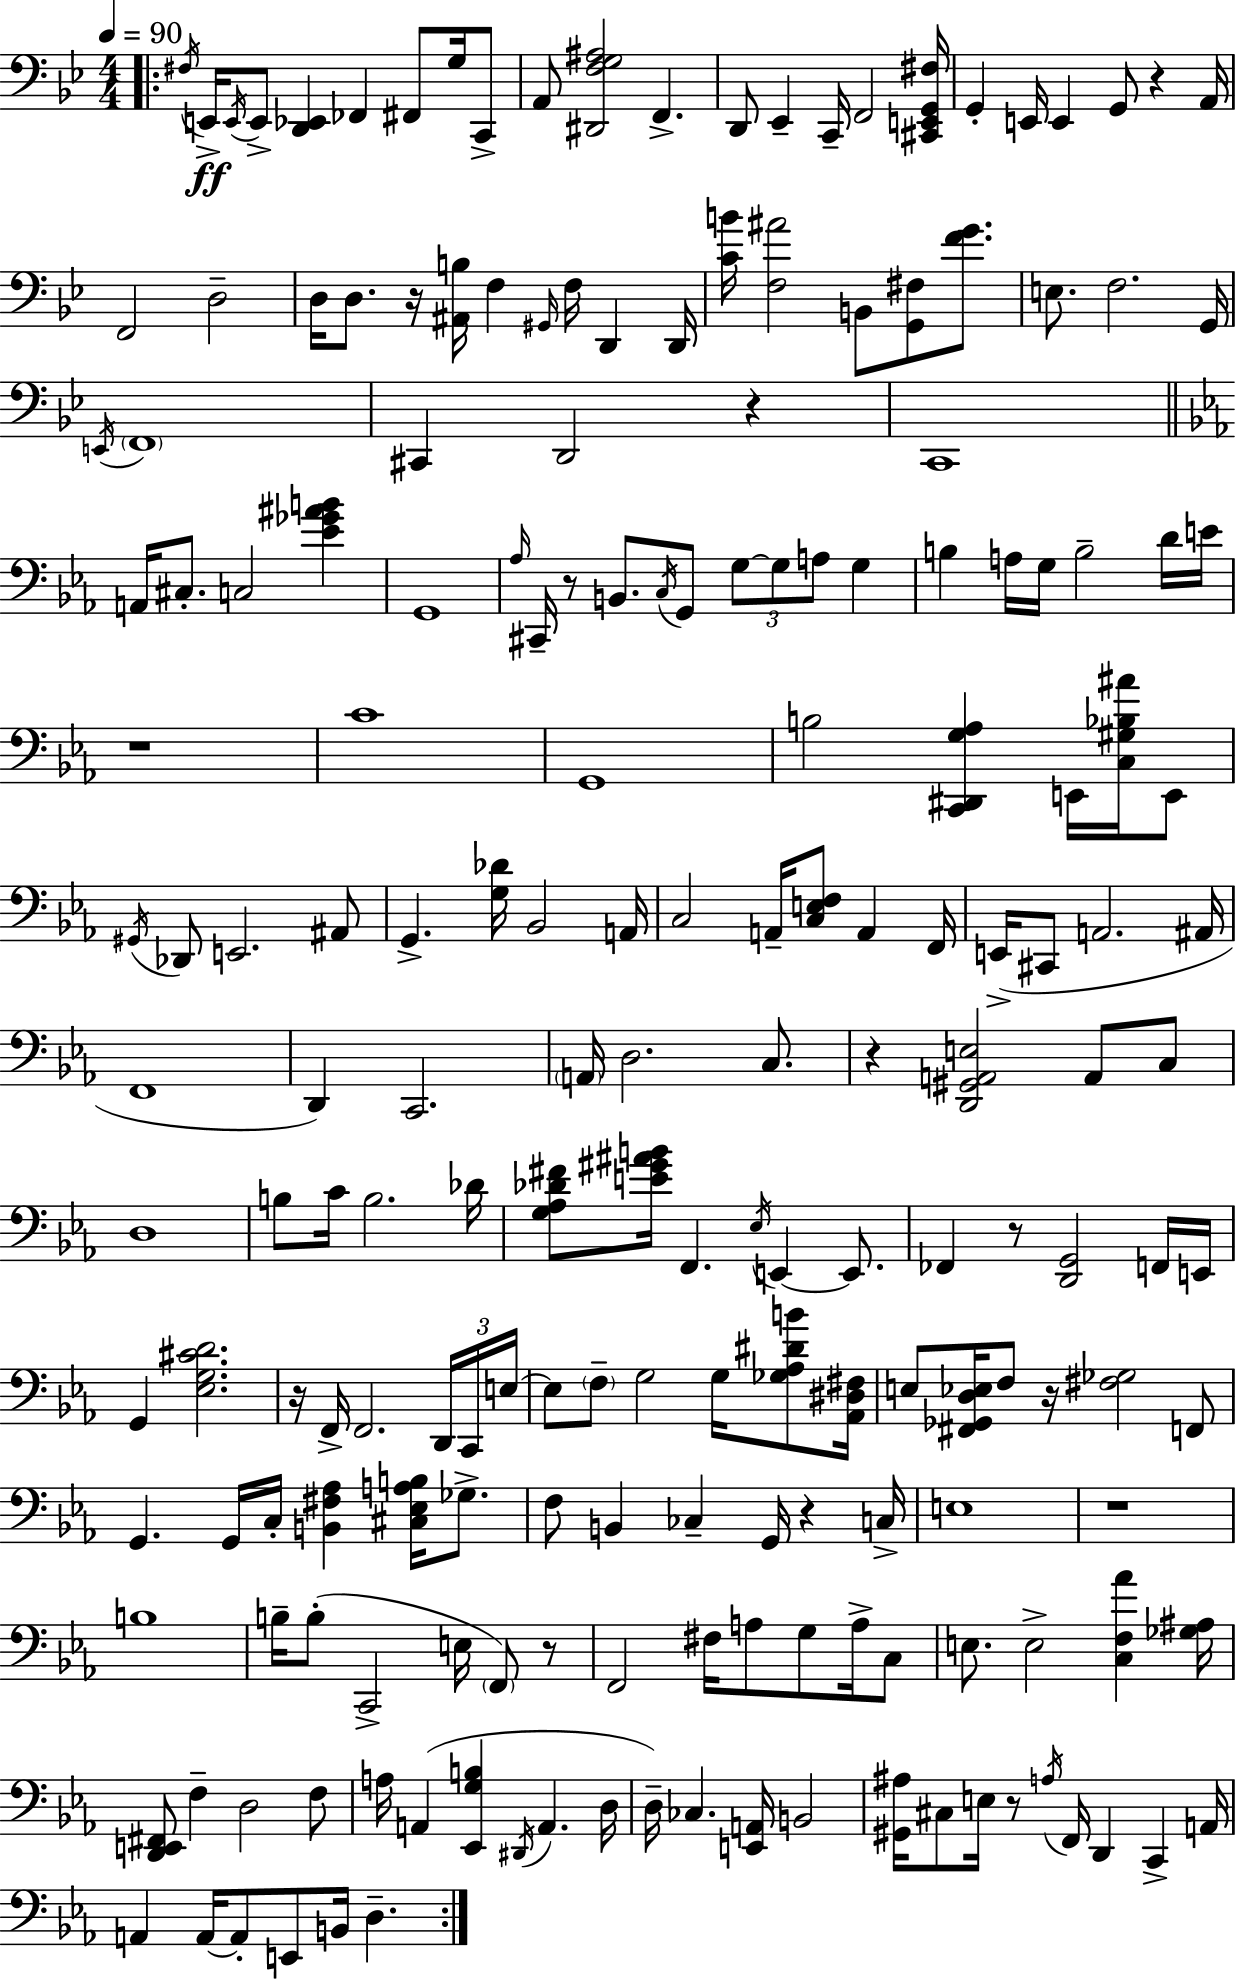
{
  \clef bass
  \numericTimeSignature
  \time 4/4
  \key g \minor
  \tempo 4 = 90
  \repeat volta 2 { \bar ".|:" \acciaccatura { fis16 }\ff e,16-> \acciaccatura { e,16 } e,8-> <d, ees,>4 fes,4 fis,8 g16 c,8-> | a,8 <dis, f g ais>2 f,4.-> | d,8 ees,4-- c,16-- f,2 <cis, e, g, fis>16 | g,4-. e,16 e,4 g,8 r4 a,16 | \break f,2 d2-- | d16 d8. r16 <ais, b>16 f4 \grace { gis,16 } f16 d,4 d,16 | <c' b'>16 <f ais'>2 b,8 <g, fis>8 <f' g'>8. | e8. f2. g,16 | \break \acciaccatura { e,16 } \parenthesize f,1 | cis,4 d,2 r4 | c,1 | \bar "||" \break \key ees \major a,16 cis8.-. c2 <ees' ges' ais' b'>4 | g,1 | \grace { aes16 } cis,16-- r8 b,8. \acciaccatura { c16 } g,8 \tuplet 3/2 { g8~ g8 a8 } g4 | b4 a16 g16 b2-- d'16 e'16 | \break r1 | c'1 | g,1 | b2 <c, dis, g aes>4 e,16 <c gis bes ais'>16 e,8 | \break \acciaccatura { gis,16 } des,8 e,2. ais,8 | g,4.-> <g des'>16 bes,2 a,16 | c2 a,16-- <c e f>8 a,4 f,16 | e,16->( cis,8 a,2. ais,16 | \break f,1 | d,4) c,2. | \parenthesize a,16 d2. c8. | r4 <d, gis, a, e>2 a,8 c8 | \break d1 | b8 c'16 b2. des'16 | <g aes des' fis'>8 <e' gis' ais' b'>16 f,4. \acciaccatura { ees16 } e,4~ e,8. | fes,4 r8 <d, g,>2 f,16 e,16 | \break g,4 <ees g cis' d'>2. | r16 f,16-> f,2. \tuplet 3/2 { d,16 c,16 e16~ } | e8 \parenthesize f8-- g2 g16 <ges aes dis' b'>8 <aes, dis fis>16 | e8 <fis, ges, d ees>16 f8 r16 <fis ges>2 f,8 | \break g,4. g,16 c16-. <b, fis aes>4 <cis ees a b>16 ges8.-> | f8 b,4 ces4-- g,16 r4 c16-> | e1 | r1 | \break b1 | b16-- b8-.( c,2-> e16 \parenthesize f,8) r8 | f,2 fis16 a8 g8 a16-> c8 | e8. e2-> <c f aes'>4 <ges ais>16 | \break <d, e, fis,>8 f4-- d2 f8 | a16 a,4( <ees, g b>4 \acciaccatura { dis,16 } a,4. d16 | d16--) ces4. <e, a,>16 b,2 | <gis, ais>16 cis8 e16 r8 \acciaccatura { a16 } f,16 d,4 c,4-> a,16 | \break a,4 a,16~ a,8-. e,8 b,16 d4.-- | }
}